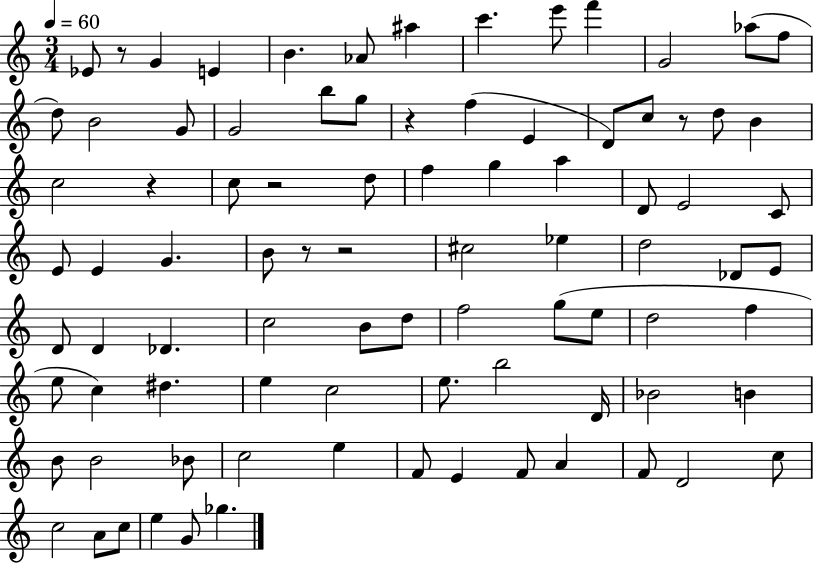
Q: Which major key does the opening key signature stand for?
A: C major